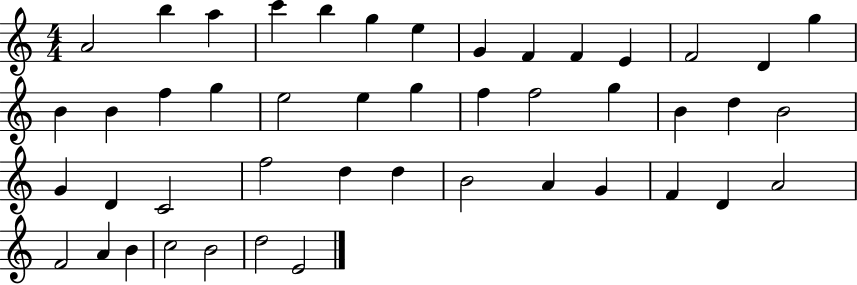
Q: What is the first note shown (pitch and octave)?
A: A4